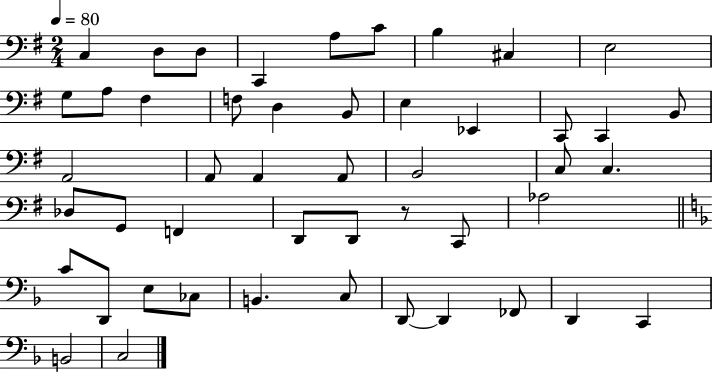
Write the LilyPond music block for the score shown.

{
  \clef bass
  \numericTimeSignature
  \time 2/4
  \key g \major
  \tempo 4 = 80
  c4 d8 d8 | c,4 a8 c'8 | b4 cis4 | e2 | \break g8 a8 fis4 | f8 d4 b,8 | e4 ees,4 | c,8 c,4 b,8 | \break a,2 | a,8 a,4 a,8 | b,2 | c8 c4. | \break des8 g,8 f,4 | d,8 d,8 r8 c,8 | aes2 | \bar "||" \break \key f \major c'8 d,8 e8 ces8 | b,4. c8 | d,8~ d,4 fes,8 | d,4 c,4 | \break b,2 | c2 | \bar "|."
}